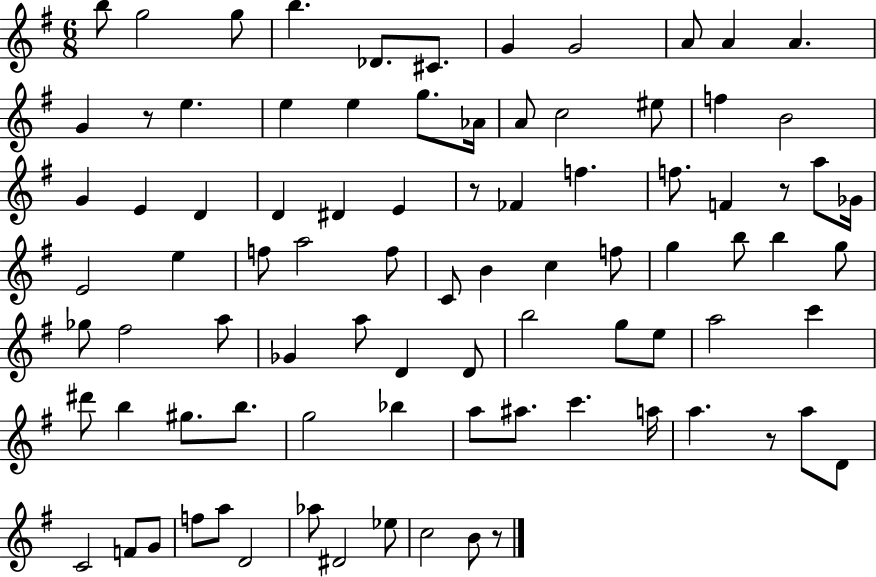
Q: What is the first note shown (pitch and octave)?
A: B5